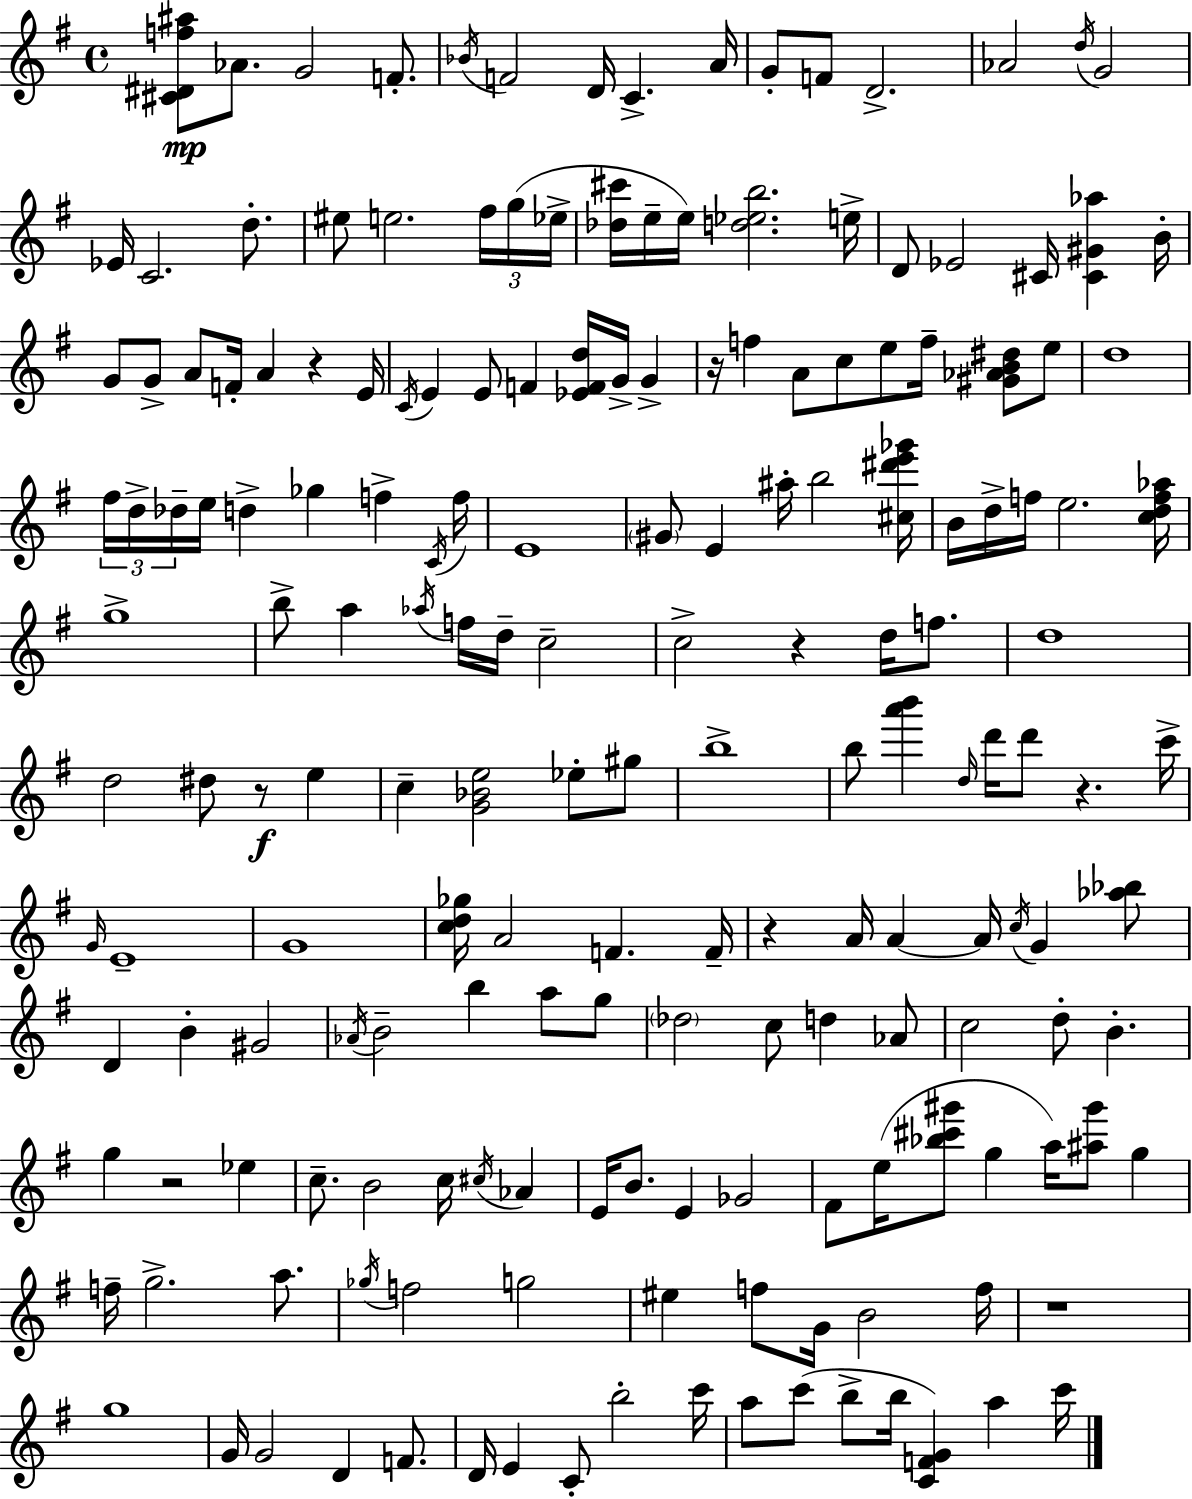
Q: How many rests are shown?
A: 8